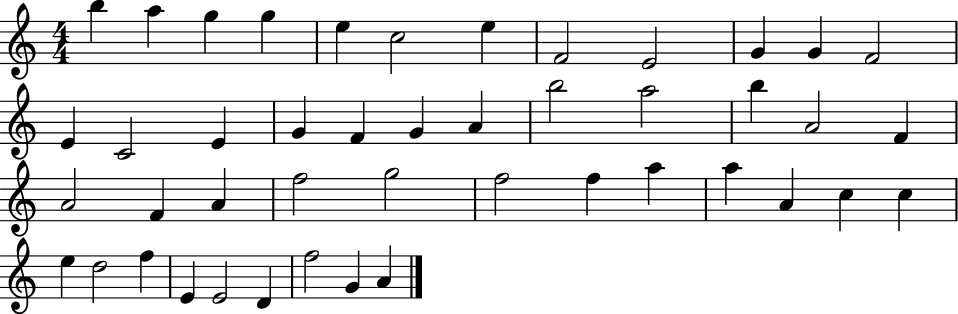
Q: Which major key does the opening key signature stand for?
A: C major